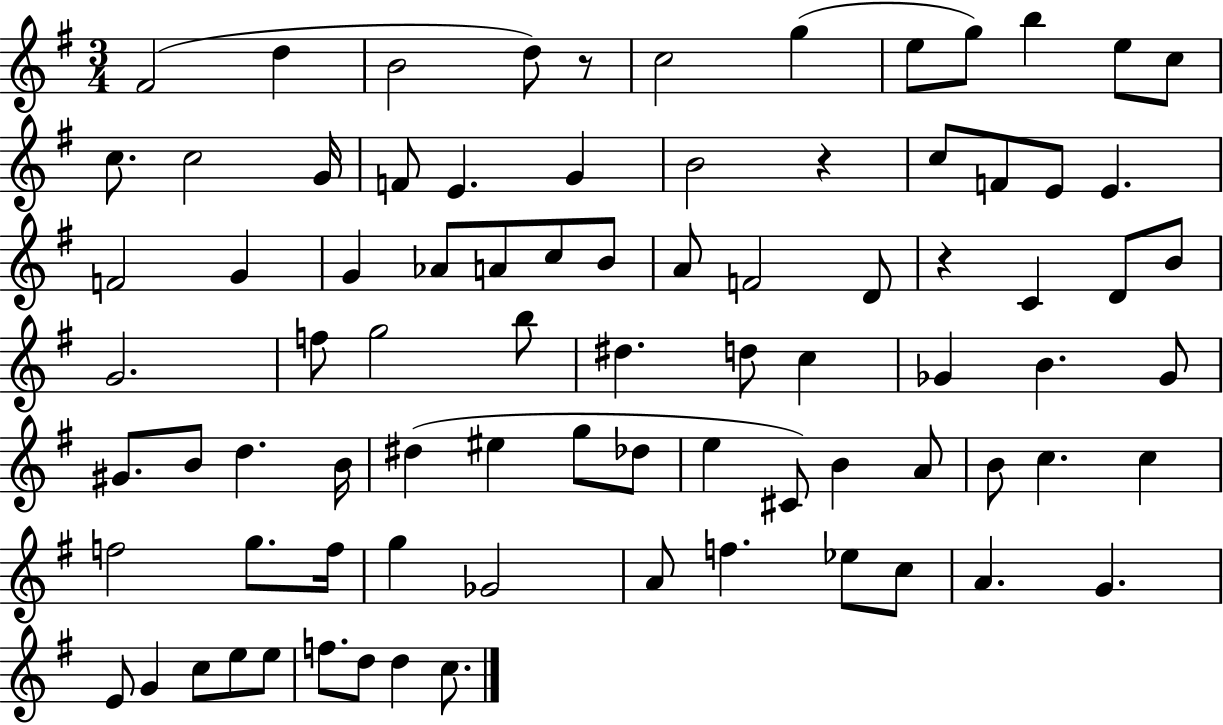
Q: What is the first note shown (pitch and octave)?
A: F#4